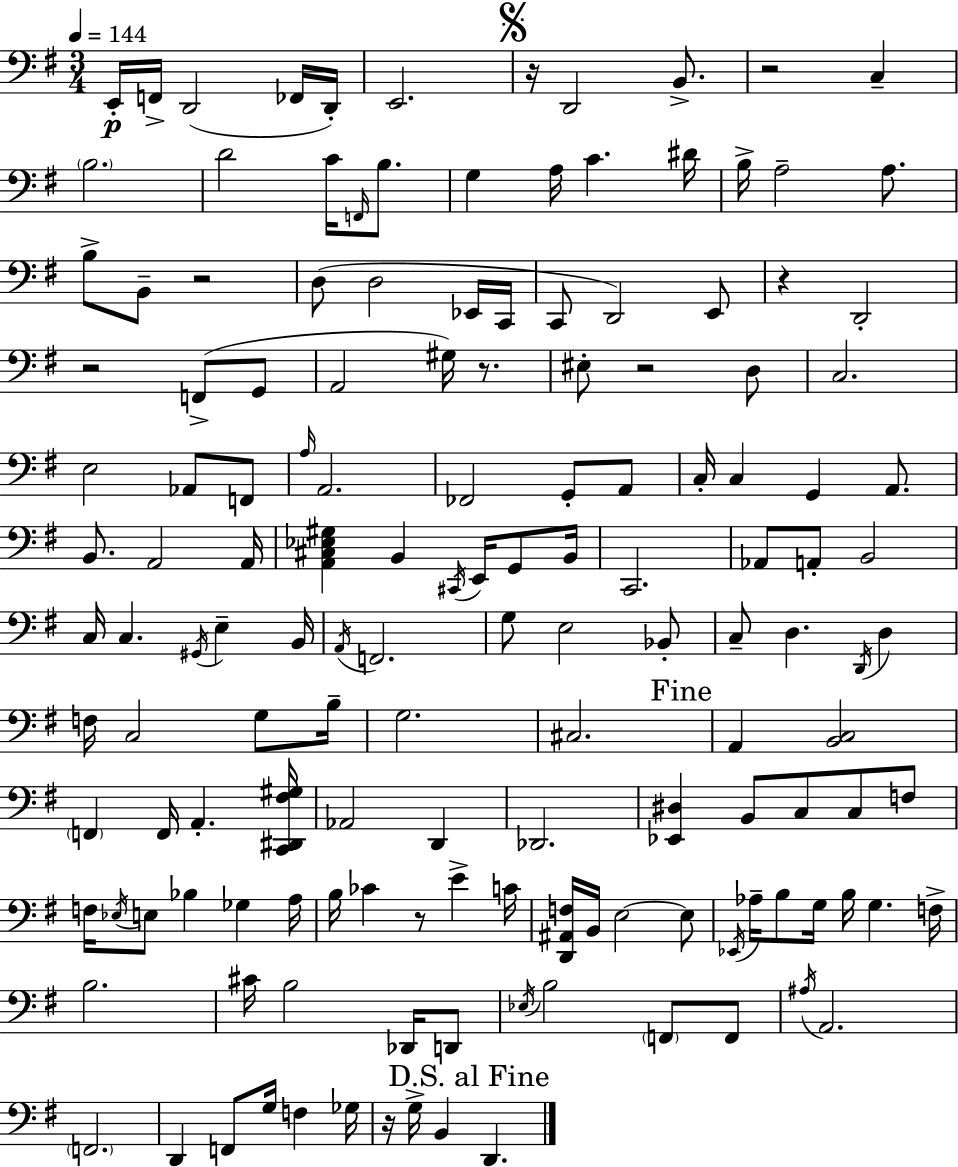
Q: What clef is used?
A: bass